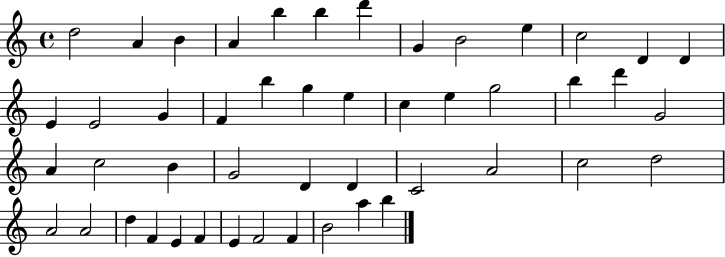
{
  \clef treble
  \time 4/4
  \defaultTimeSignature
  \key c \major
  d''2 a'4 b'4 | a'4 b''4 b''4 d'''4 | g'4 b'2 e''4 | c''2 d'4 d'4 | \break e'4 e'2 g'4 | f'4 b''4 g''4 e''4 | c''4 e''4 g''2 | b''4 d'''4 g'2 | \break a'4 c''2 b'4 | g'2 d'4 d'4 | c'2 a'2 | c''2 d''2 | \break a'2 a'2 | d''4 f'4 e'4 f'4 | e'4 f'2 f'4 | b'2 a''4 b''4 | \break \bar "|."
}